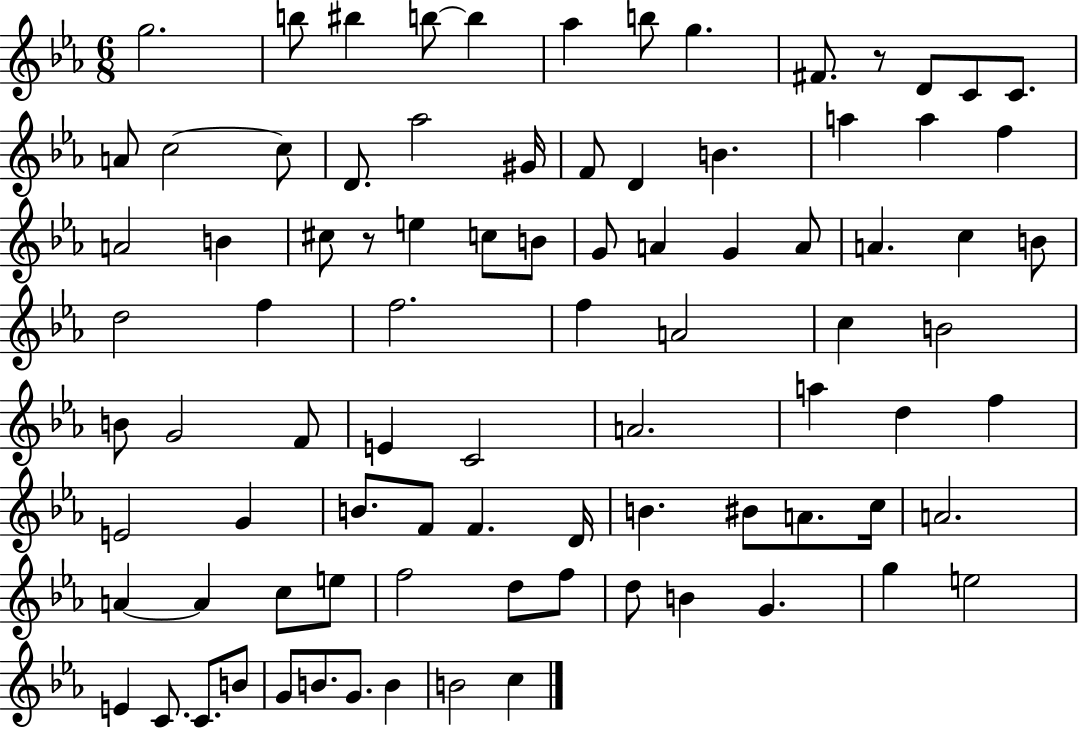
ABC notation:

X:1
T:
M:6/8
L:1/8
K:Eb
g6 | =b ^b2 =b- =b2 | a2 =b g3 | ^F3/2 z D C C3/2 |
=A c4- c | D3/2 a4 ^G/2 | F D2 =B3 | =a2 =a2 f2 |
=A4 =B2 | ^c z =e2 =c =B | G =A2 G2 =A | =A3 c2 =B |
d4 f2 | f6 | f2 =A4 | c2 =B4 |
=B G4 F | =E2 C4 | =A6 | =a2 d2 f2 |
=E4 G2 | =B3/2 F F3 D/2 | =B3 ^B =A3/2 c/2 | =A6 |
=A2- =A2 c =e | f4 d f | d =B2 G3 | g2 =e4 |
=E2 C3/2 C3/2 =B | G =B3/2 G3/2 =B2 | =B4 c2 |]